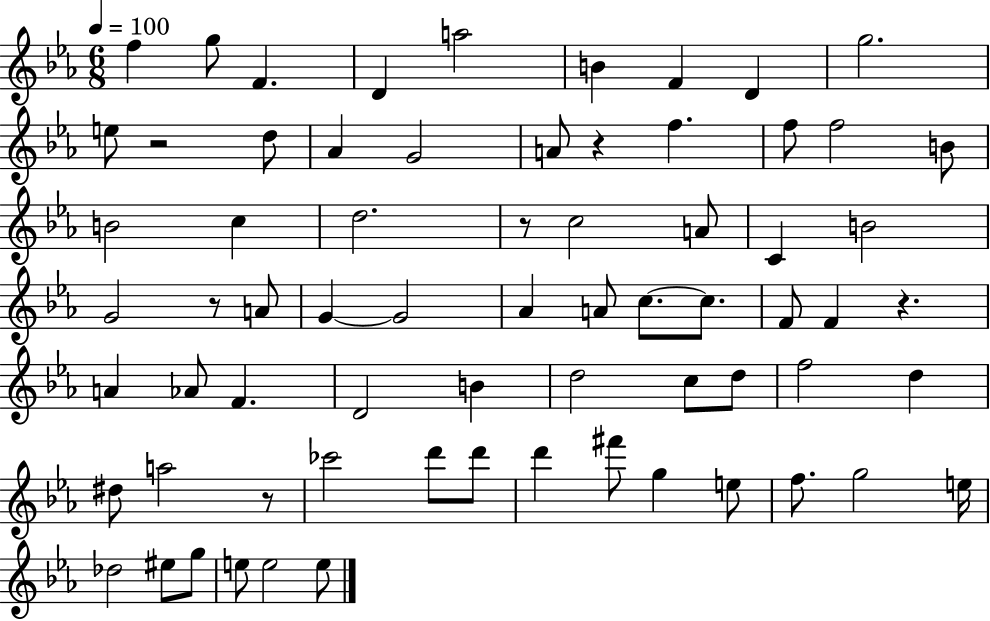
{
  \clef treble
  \numericTimeSignature
  \time 6/8
  \key ees \major
  \tempo 4 = 100
  f''4 g''8 f'4. | d'4 a''2 | b'4 f'4 d'4 | g''2. | \break e''8 r2 d''8 | aes'4 g'2 | a'8 r4 f''4. | f''8 f''2 b'8 | \break b'2 c''4 | d''2. | r8 c''2 a'8 | c'4 b'2 | \break g'2 r8 a'8 | g'4~ g'2 | aes'4 a'8 c''8.~ c''8. | f'8 f'4 r4. | \break a'4 aes'8 f'4. | d'2 b'4 | d''2 c''8 d''8 | f''2 d''4 | \break dis''8 a''2 r8 | ces'''2 d'''8 d'''8 | d'''4 fis'''8 g''4 e''8 | f''8. g''2 e''16 | \break des''2 eis''8 g''8 | e''8 e''2 e''8 | \bar "|."
}